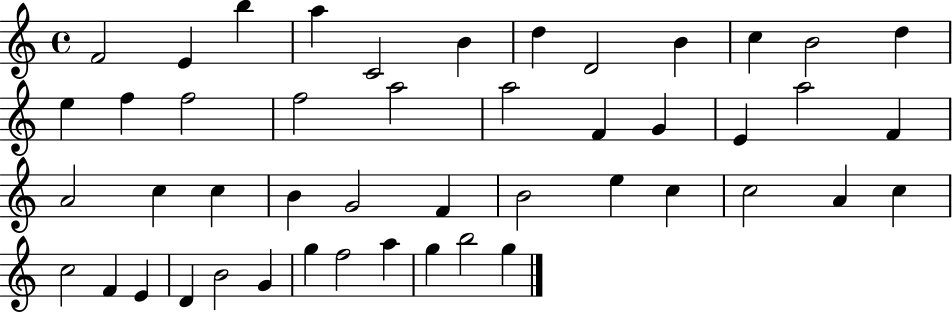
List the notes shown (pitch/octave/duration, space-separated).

F4/h E4/q B5/q A5/q C4/h B4/q D5/q D4/h B4/q C5/q B4/h D5/q E5/q F5/q F5/h F5/h A5/h A5/h F4/q G4/q E4/q A5/h F4/q A4/h C5/q C5/q B4/q G4/h F4/q B4/h E5/q C5/q C5/h A4/q C5/q C5/h F4/q E4/q D4/q B4/h G4/q G5/q F5/h A5/q G5/q B5/h G5/q